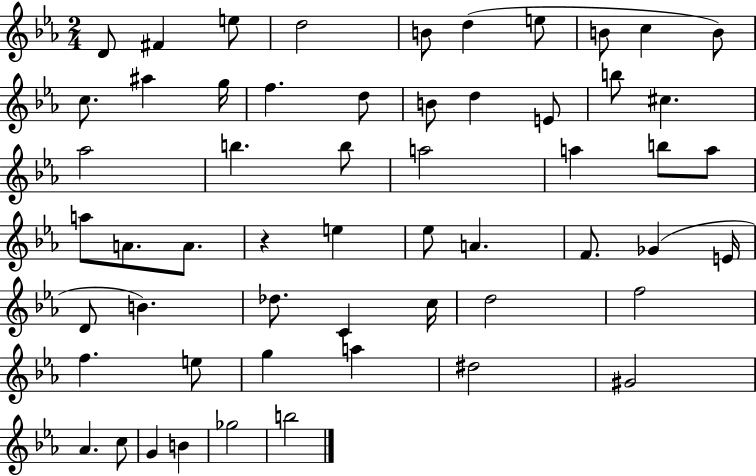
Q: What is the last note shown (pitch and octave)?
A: B5